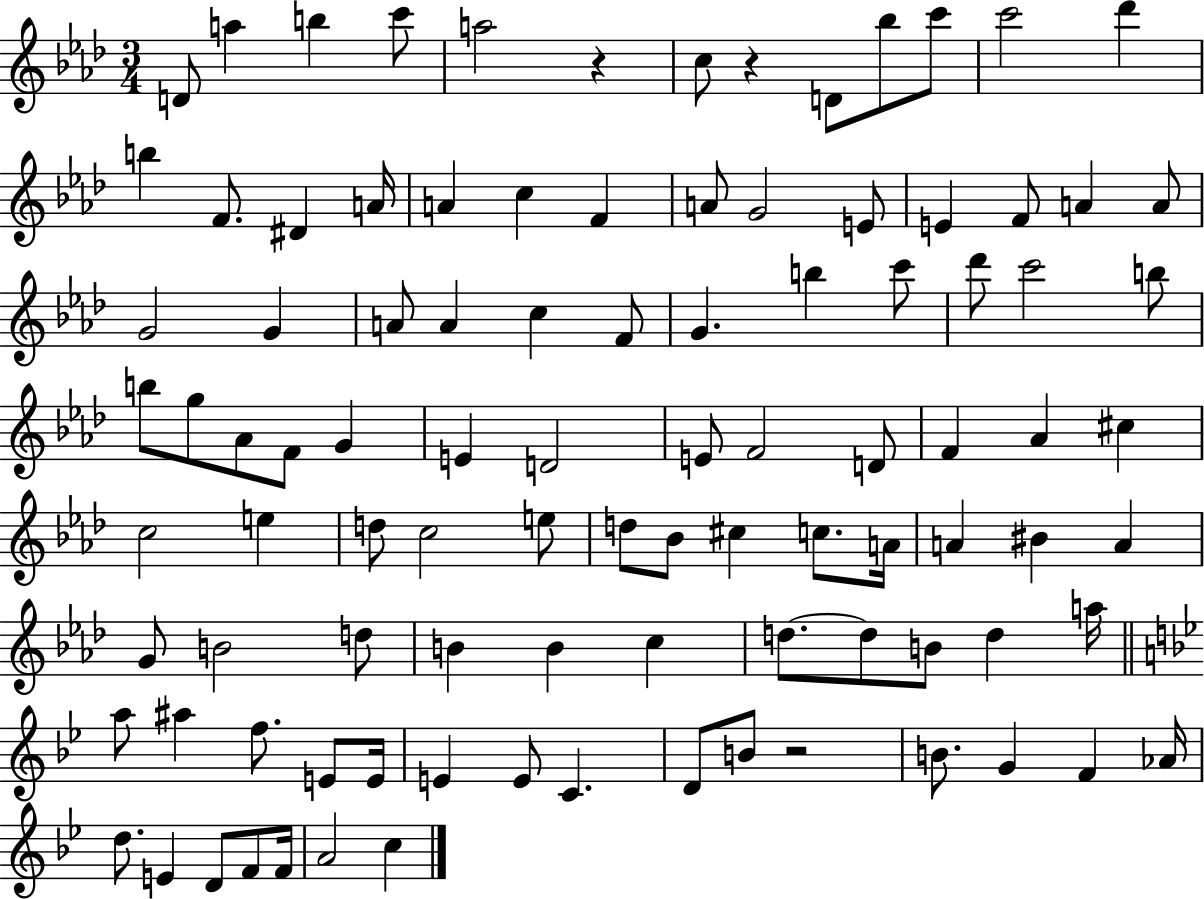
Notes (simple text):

D4/e A5/q B5/q C6/e A5/h R/q C5/e R/q D4/e Bb5/e C6/e C6/h Db6/q B5/q F4/e. D#4/q A4/s A4/q C5/q F4/q A4/e G4/h E4/e E4/q F4/e A4/q A4/e G4/h G4/q A4/e A4/q C5/q F4/e G4/q. B5/q C6/e Db6/e C6/h B5/e B5/e G5/e Ab4/e F4/e G4/q E4/q D4/h E4/e F4/h D4/e F4/q Ab4/q C#5/q C5/h E5/q D5/e C5/h E5/e D5/e Bb4/e C#5/q C5/e. A4/s A4/q B#4/q A4/q G4/e B4/h D5/e B4/q B4/q C5/q D5/e. D5/e B4/e D5/q A5/s A5/e A#5/q F5/e. E4/e E4/s E4/q E4/e C4/q. D4/e B4/e R/h B4/e. G4/q F4/q Ab4/s D5/e. E4/q D4/e F4/e F4/s A4/h C5/q